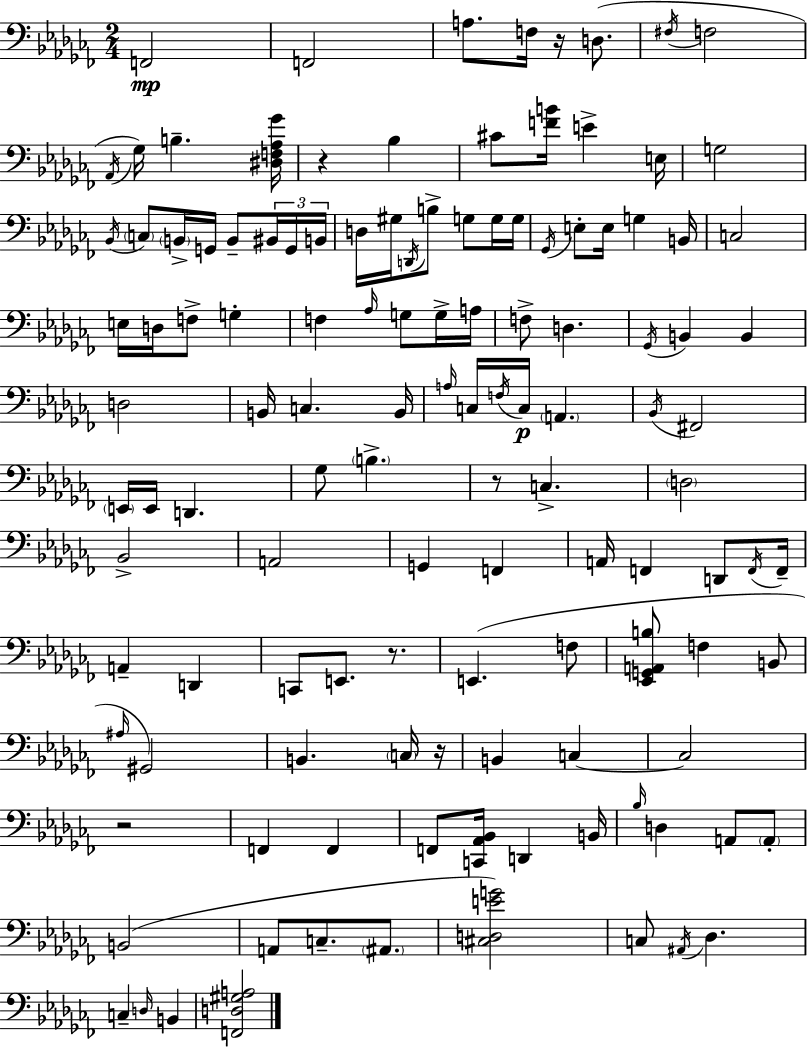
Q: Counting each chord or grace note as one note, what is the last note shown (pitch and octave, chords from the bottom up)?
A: [F2,D3,G#3,A3]